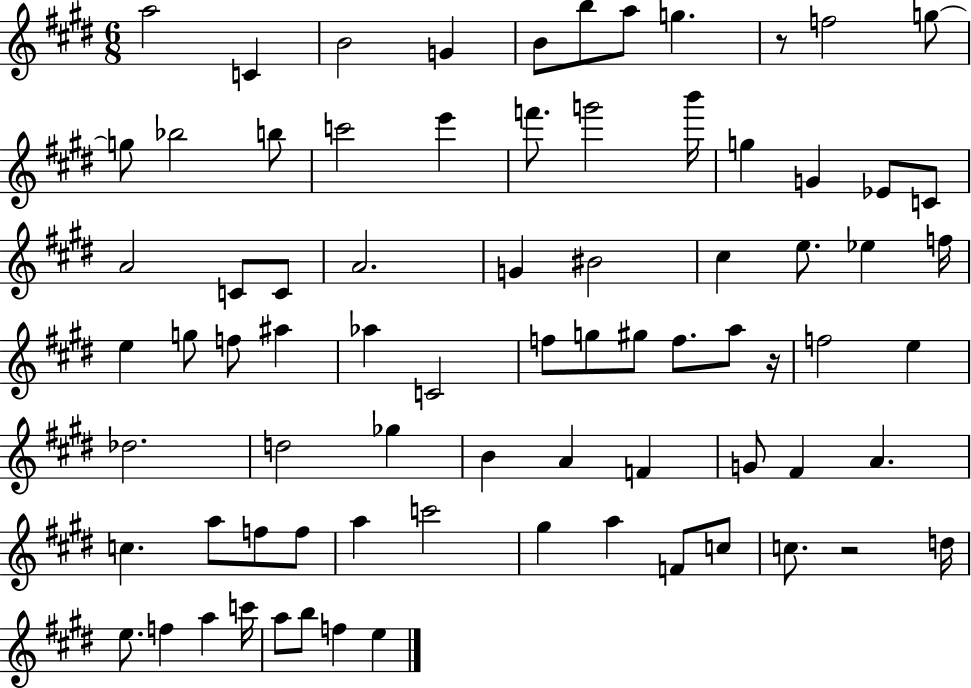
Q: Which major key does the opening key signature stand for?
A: E major